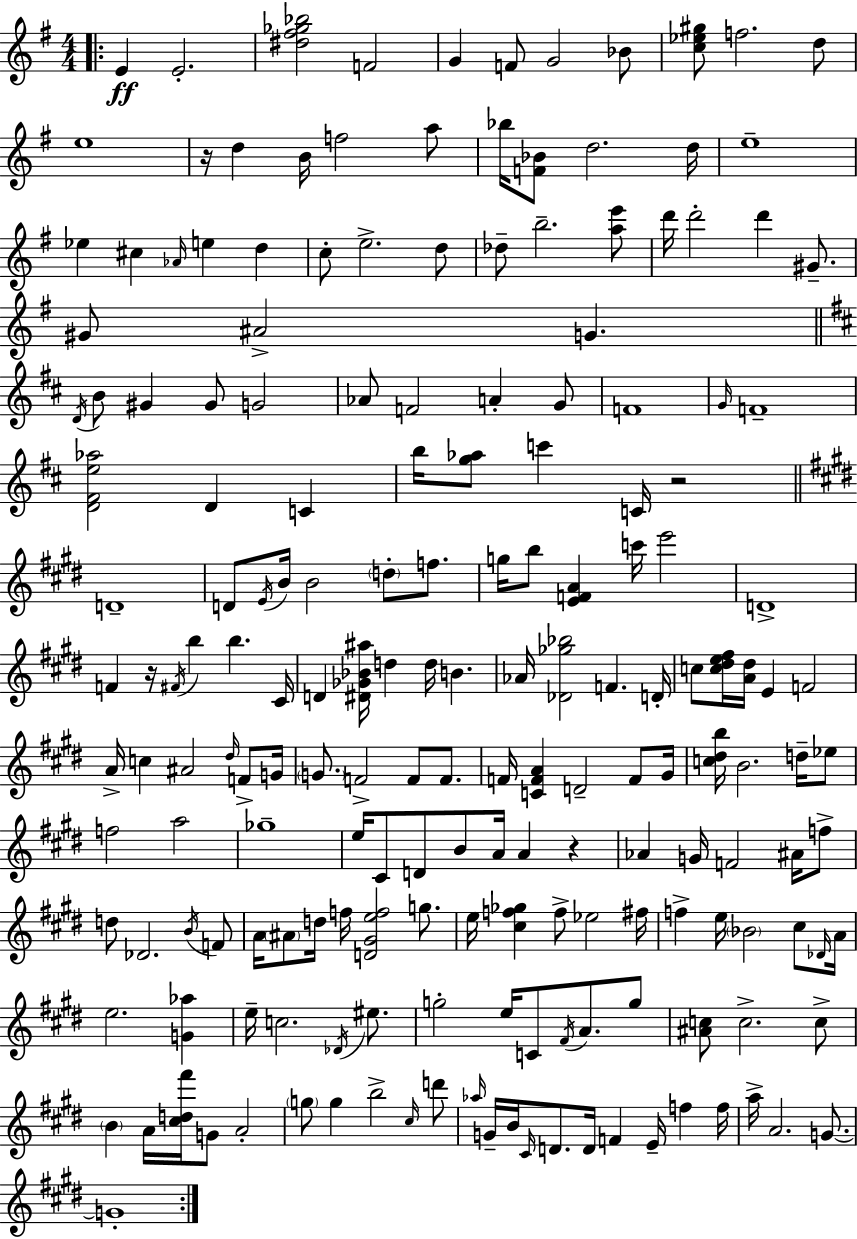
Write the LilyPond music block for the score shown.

{
  \clef treble
  \numericTimeSignature
  \time 4/4
  \key e \minor
  \repeat volta 2 { \bar ".|:" e'4\ff e'2.-. | <dis'' fis'' ges'' bes''>2 f'2 | g'4 f'8 g'2 bes'8 | <c'' ees'' gis''>8 f''2. d''8 | \break e''1 | r16 d''4 b'16 f''2 a''8 | bes''16 <f' bes'>8 d''2. d''16 | e''1-- | \break ees''4 cis''4 \grace { aes'16 } e''4 d''4 | c''8-. e''2.-> d''8 | des''8-- b''2.-- <a'' e'''>8 | d'''16 d'''2-. d'''4 gis'8.-- | \break gis'8 ais'2-> g'4. | \bar "||" \break \key b \minor \acciaccatura { d'16 } b'8 gis'4 gis'8 g'2 | aes'8 f'2 a'4-. g'8 | f'1 | \grace { g'16 } f'1-- | \break <d' fis' e'' aes''>2 d'4 c'4 | b''16 <g'' aes''>8 c'''4 c'16 r2 | \bar "||" \break \key e \major d'1-- | d'8 \acciaccatura { e'16 } b'16 b'2 \parenthesize d''8-. f''8. | g''16 b''8 <e' f' a'>4 c'''16 e'''2 | d'1-> | \break f'4 r16 \acciaccatura { fis'16 } b''4 b''4. cis'16 | d'4 <dis' ges' bes' ais''>16 d''4 d''16 b'4. | aes'16 <des' ges'' bes''>2 f'4. d'16-. | c''8 <c'' dis'' e'' fis''>16 <a' dis''>16 e'4 f'2 | \break a'16-> c''4 ais'2 \grace { dis''16 } f'8-> g'16 | \parenthesize g'8. f'2-> f'8 f'8. | f'16 <c' f' a'>4 d'2-- f'8 gis'16 | <c'' dis'' b''>16 b'2. d''16-- ees''8 | \break f''2 a''2 | ges''1-- | e''16 cis'8 d'8 b'8 a'16 a'4 r4 | aes'4 g'16 f'2 ais'16 f''8-> | \break d''8 des'2. \acciaccatura { b'16 } f'8 | a'16 \parenthesize ais'8 d''16 f''16 <d' gis' e'' f''>2 g''8. | e''16 <cis'' f'' ges''>4 f''8-> ees''2 fis''16 | f''4-> e''16 \parenthesize bes'2 cis''8 \grace { des'16 } a'16 | \break e''2. <g' aes''>4 | e''16-- c''2. \acciaccatura { des'16 } eis''8. | g''2-. e''16 c'8 \acciaccatura { fis'16 } a'8. g''8 | <ais' c''>8 c''2.-> c''8-> | \break \parenthesize b'4 a'16 <cis'' d'' fis'''>16 g'8 a'2-. | \parenthesize g''8 g''4 b''2-> \grace { cis''16 } d'''8 | \grace { aes''16 } g'16-- b'16 \grace { cis'16 } d'8. d'16 f'4 e'16-- f''4 f''16 | a''16-> a'2. g'8.~ | \break g'1-. | }
}